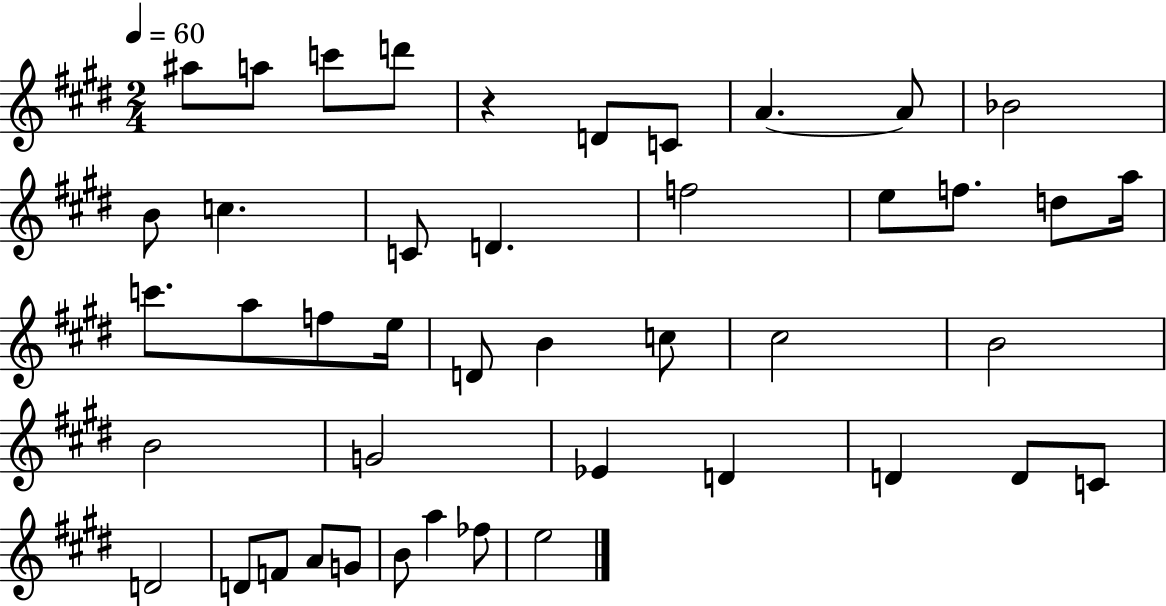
X:1
T:
M:2/4
L:1/8
Q:1/4=60
K:E
^a =a =c' =d' | z2 =D =C | A3- A | _B4 |
B =c3 | =C =D3 | =f4 | e =f3/2 =d a/2 |
=c'3/2 a =f e/2 | =D B2 =c | c4 | B4 |
B4 | =G4 | _E2 =D2 | =D2 =D =C |
=D4 | =D =F A =G | B a2 _f | e4 |]